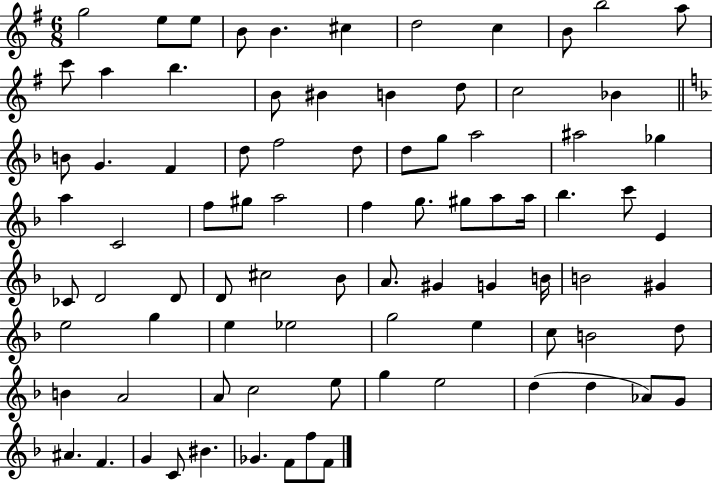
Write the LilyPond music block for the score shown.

{
  \clef treble
  \numericTimeSignature
  \time 6/8
  \key g \major
  g''2 e''8 e''8 | b'8 b'4. cis''4 | d''2 c''4 | b'8 b''2 a''8 | \break c'''8 a''4 b''4. | b'8 bis'4 b'4 d''8 | c''2 bes'4 | \bar "||" \break \key f \major b'8 g'4. f'4 | d''8 f''2 d''8 | d''8 g''8 a''2 | ais''2 ges''4 | \break a''4 c'2 | f''8 gis''8 a''2 | f''4 g''8. gis''8 a''8 a''16 | bes''4. c'''8 e'4 | \break ces'8 d'2 d'8 | d'8 cis''2 bes'8 | a'8. gis'4 g'4 b'16 | b'2 gis'4 | \break e''2 g''4 | e''4 ees''2 | g''2 e''4 | c''8 b'2 d''8 | \break b'4 a'2 | a'8 c''2 e''8 | g''4 e''2 | d''4( d''4 aes'8) g'8 | \break ais'4. f'4. | g'4 c'8 bis'4. | ges'4. f'8 f''8 f'8 | \bar "|."
}